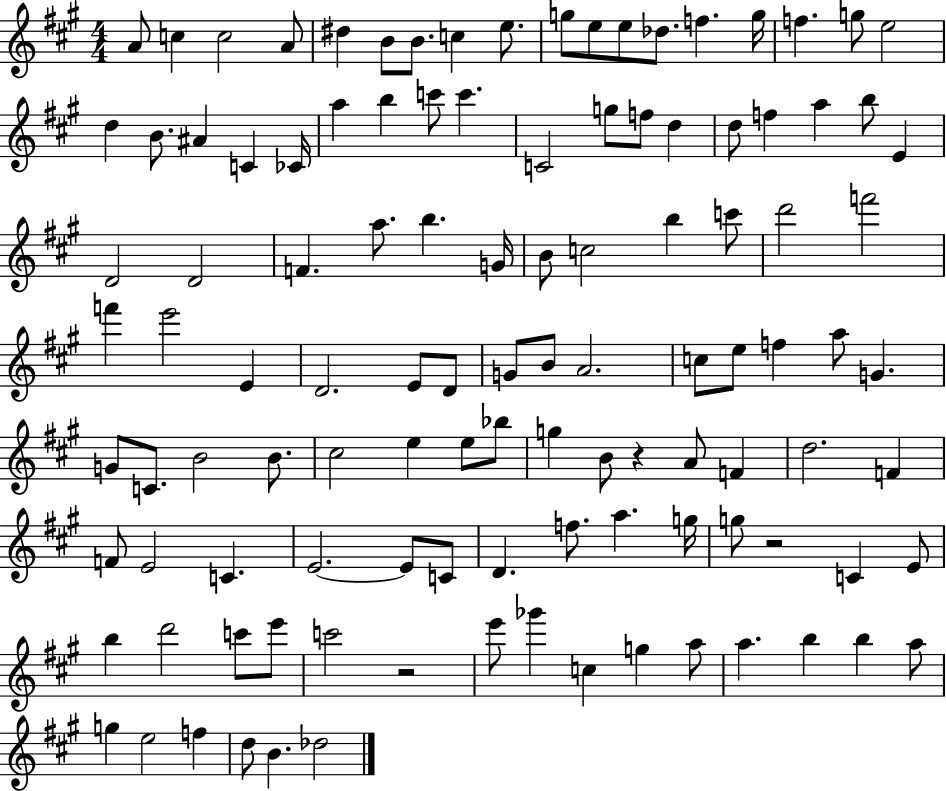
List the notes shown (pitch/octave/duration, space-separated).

A4/e C5/q C5/h A4/e D#5/q B4/e B4/e. C5/q E5/e. G5/e E5/e E5/e Db5/e. F5/q. G5/s F5/q. G5/e E5/h D5/q B4/e. A#4/q C4/q Cb4/s A5/q B5/q C6/e C6/q. C4/h G5/e F5/e D5/q D5/e F5/q A5/q B5/e E4/q D4/h D4/h F4/q. A5/e. B5/q. G4/s B4/e C5/h B5/q C6/e D6/h F6/h F6/q E6/h E4/q D4/h. E4/e D4/e G4/e B4/e A4/h. C5/e E5/e F5/q A5/e G4/q. G4/e C4/e. B4/h B4/e. C#5/h E5/q E5/e Bb5/e G5/q B4/e R/q A4/e F4/q D5/h. F4/q F4/e E4/h C4/q. E4/h. E4/e C4/e D4/q. F5/e. A5/q. G5/s G5/e R/h C4/q E4/e B5/q D6/h C6/e E6/e C6/h R/h E6/e Gb6/q C5/q G5/q A5/e A5/q. B5/q B5/q A5/e G5/q E5/h F5/q D5/e B4/q. Db5/h